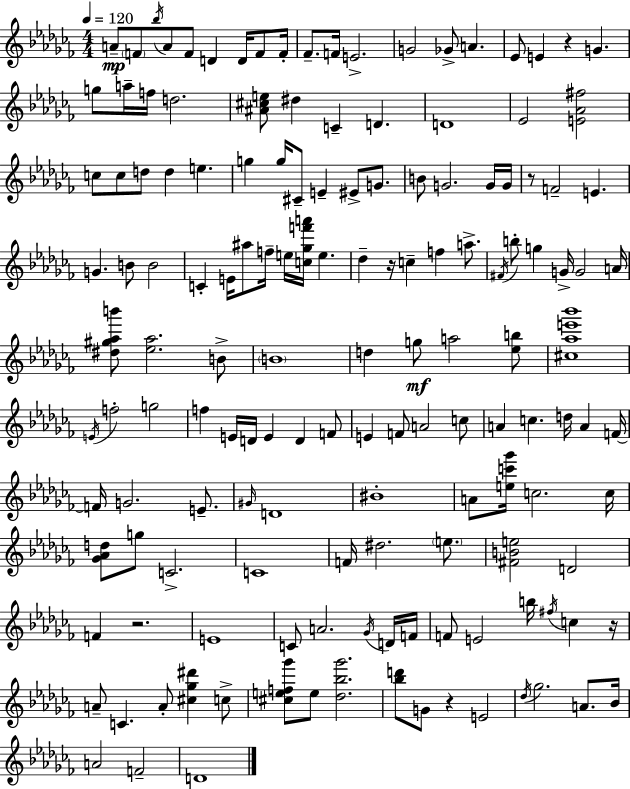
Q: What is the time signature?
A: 4/4